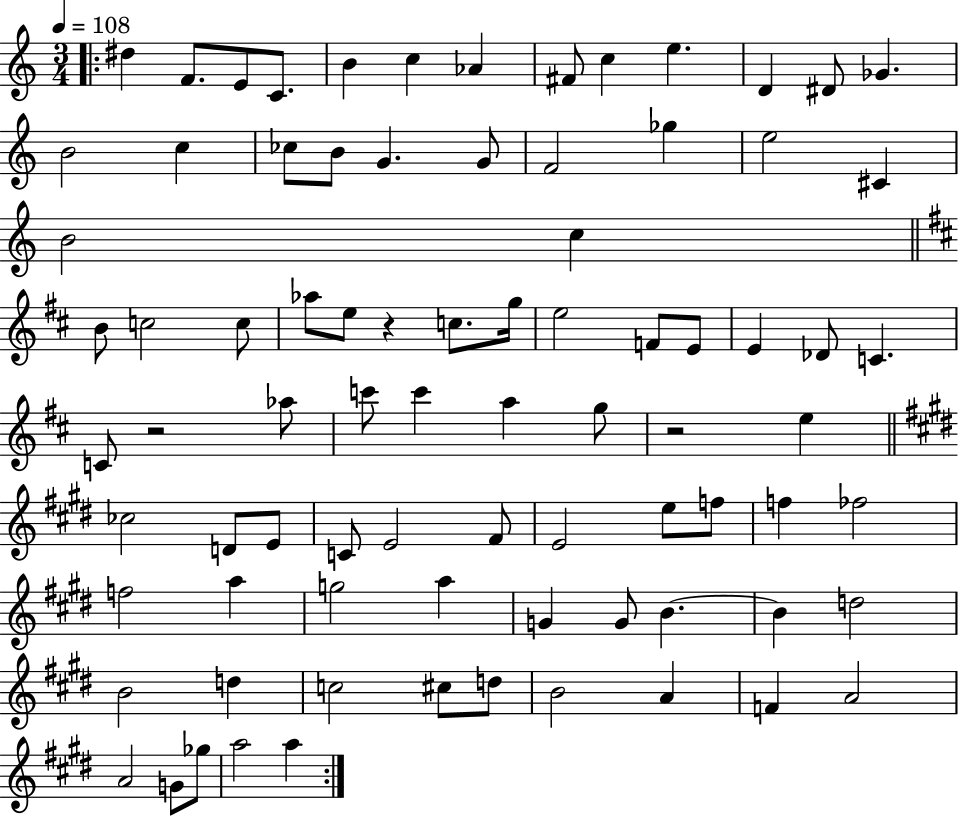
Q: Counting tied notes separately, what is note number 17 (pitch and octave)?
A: B4